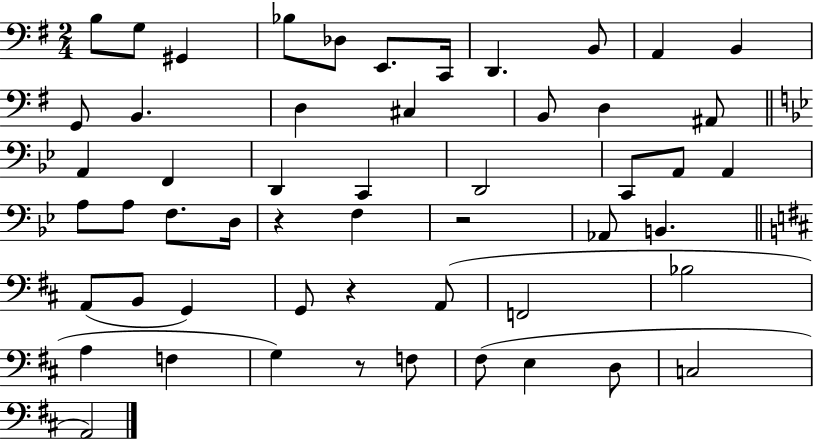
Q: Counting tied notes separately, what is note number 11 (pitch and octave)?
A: B2